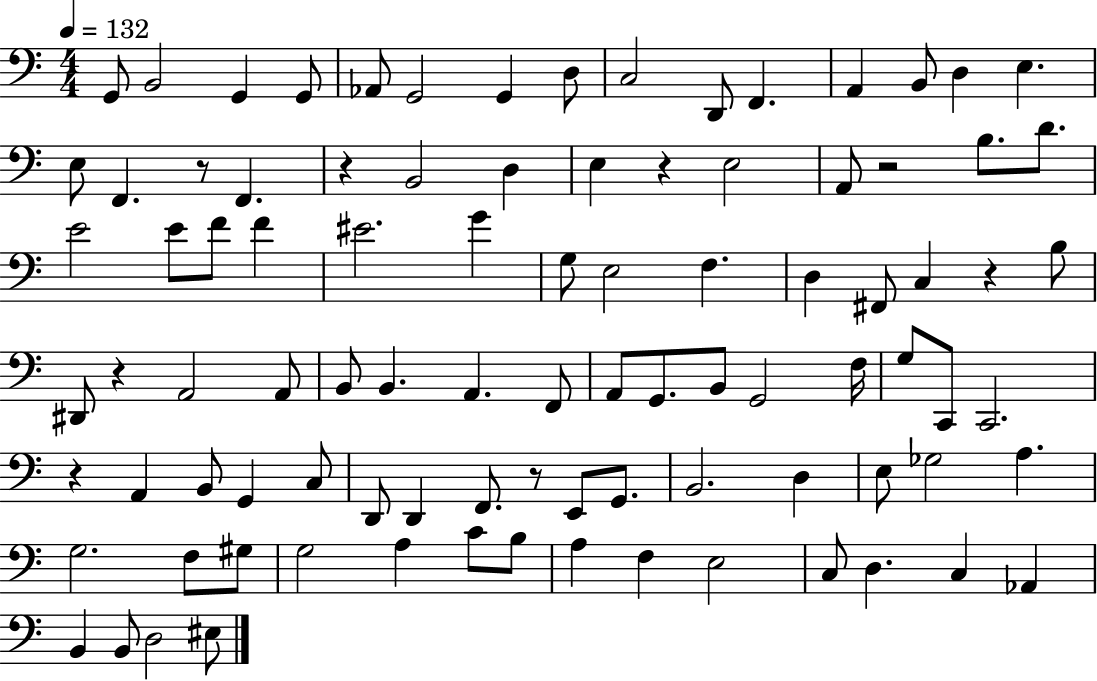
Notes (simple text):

G2/e B2/h G2/q G2/e Ab2/e G2/h G2/q D3/e C3/h D2/e F2/q. A2/q B2/e D3/q E3/q. E3/e F2/q. R/e F2/q. R/q B2/h D3/q E3/q R/q E3/h A2/e R/h B3/e. D4/e. E4/h E4/e F4/e F4/q E#4/h. G4/q G3/e E3/h F3/q. D3/q F#2/e C3/q R/q B3/e D#2/e R/q A2/h A2/e B2/e B2/q. A2/q. F2/e A2/e G2/e. B2/e G2/h F3/s G3/e C2/e C2/h. R/q A2/q B2/e G2/q C3/e D2/e D2/q F2/e. R/e E2/e G2/e. B2/h. D3/q E3/e Gb3/h A3/q. G3/h. F3/e G#3/e G3/h A3/q C4/e B3/e A3/q F3/q E3/h C3/e D3/q. C3/q Ab2/q B2/q B2/e D3/h E#3/e